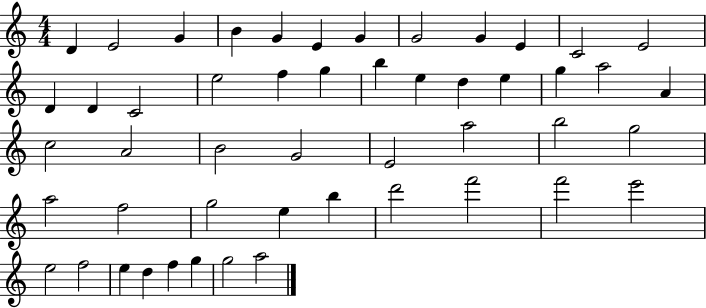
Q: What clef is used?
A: treble